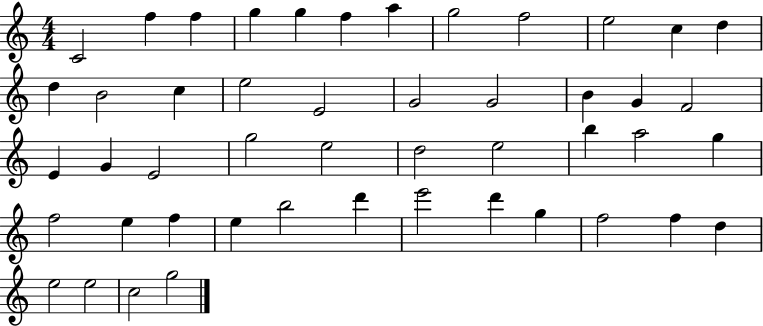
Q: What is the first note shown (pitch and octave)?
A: C4